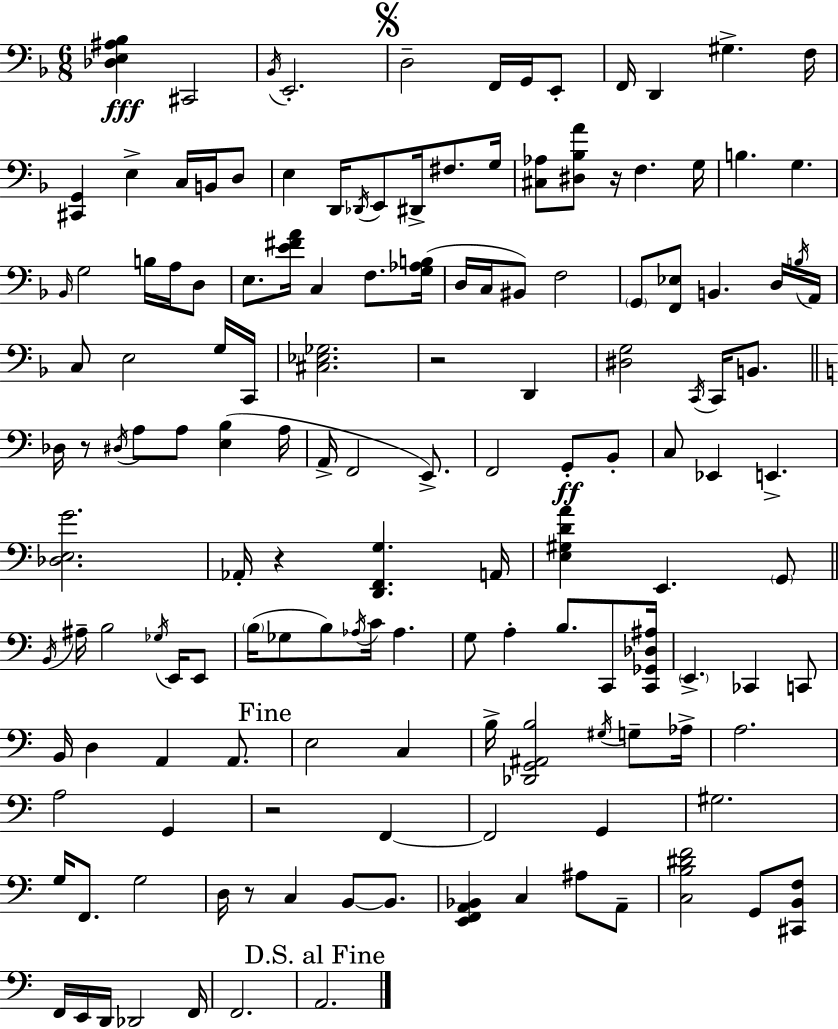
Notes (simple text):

[Db3,E3,A#3,Bb3]/q C#2/h {Bb2/s} E2/h. D3/h F2/s G2/s E2/e F2/s D2/q G#3/q. F3/s [C#2,G2]/q E3/q C3/s B2/s D3/e E3/q D2/s {Db2/s} E2/e D#2/s F#3/e. G3/s [C#3,Ab3]/e [D#3,Bb3,A4]/e R/s F3/q. G3/s B3/q. G3/q. {Bb2/s} G3/h B3/s A3/s D3/e E3/e. [E4,F#4,A4]/s C3/q F3/e. [G3,Ab3,B3]/s D3/s C3/s B#2/e F3/h G2/e [F2,Eb3]/e B2/q. D3/s {B3/s} A2/s C3/e E3/h G3/s C2/s [C#3,Eb3,Gb3]/h. R/h D2/q [D#3,G3]/h {C2/s} C2/s B2/e. Db3/s R/e {D#3/s} A3/e A3/e [E3,B3]/q A3/s A2/s F2/h E2/e. F2/h G2/e B2/e C3/e Eb2/q E2/q. [Db3,E3,G4]/h. Ab2/s R/q [D2,F2,G3]/q. A2/s [E3,G#3,D4,A4]/q E2/q. G2/e {B2/s} A#3/s B3/h {Gb3/s} E2/s E2/e B3/s Gb3/e B3/e {Ab3/s} C4/s Ab3/q. G3/e A3/q B3/e. C2/e [C2,Gb2,Db3,A#3]/s E2/q. Cb2/q C2/e B2/s D3/q A2/q A2/e. E3/h C3/q B3/s [Db2,G2,A#2,B3]/h {G#3/s} G3/e Ab3/s A3/h. A3/h G2/q R/h F2/q F2/h G2/q G#3/h. G3/s F2/e. G3/h D3/s R/e C3/q B2/e B2/e. [E2,F2,A2,Bb2]/q C3/q A#3/e A2/e [C3,B3,D#4,F4]/h G2/e [C#2,B2,F3]/e F2/s E2/s D2/s Db2/h F2/s F2/h. A2/h.